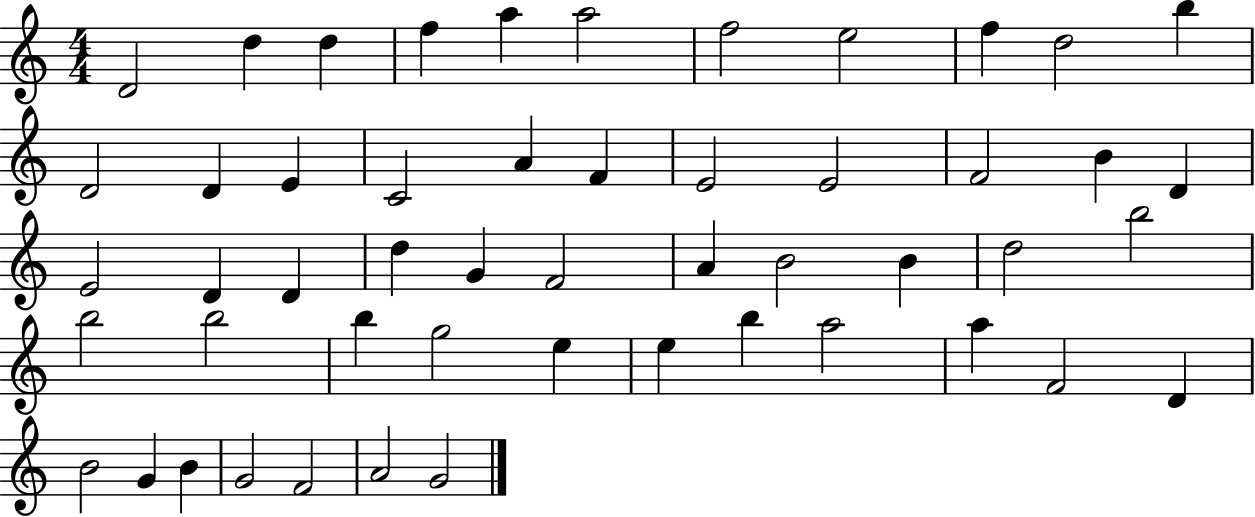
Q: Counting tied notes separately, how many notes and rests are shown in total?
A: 51